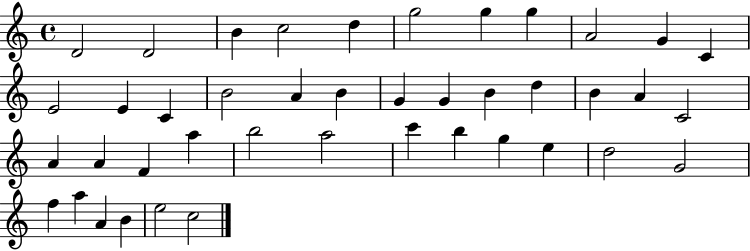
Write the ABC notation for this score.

X:1
T:
M:C
L:1/8
K:C
D4 D4 | B2 c4 d2 | g4 g2 g2 | A4 G2 C2 |
E4 E2 C2 | B4 A2 B2 | G2 G2 B2 d2 | B2 A2 C4 |
A2 A2 F2 a2 | b4 a4 | c'2 b2 g2 e2 | d4 G4 |
f2 a2 A2 B2 | e4 c4 |]